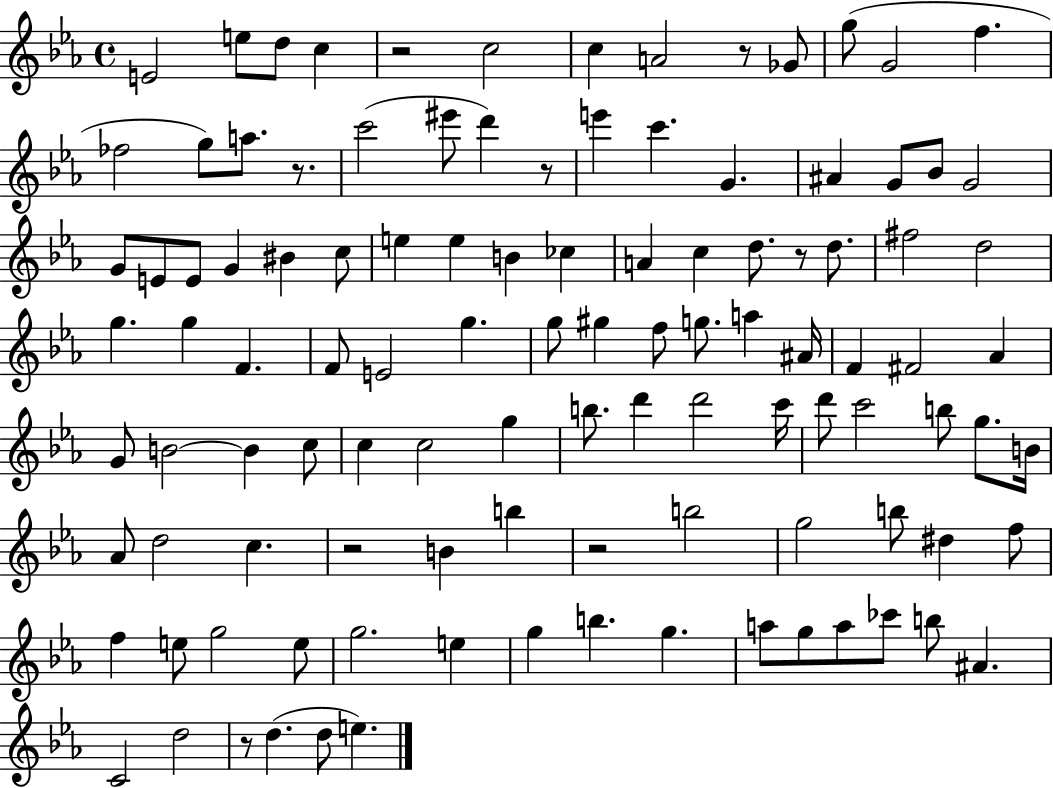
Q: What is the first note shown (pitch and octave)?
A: E4